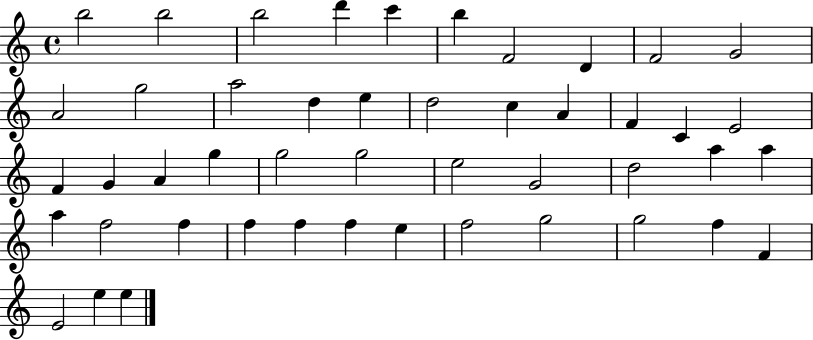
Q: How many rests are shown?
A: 0